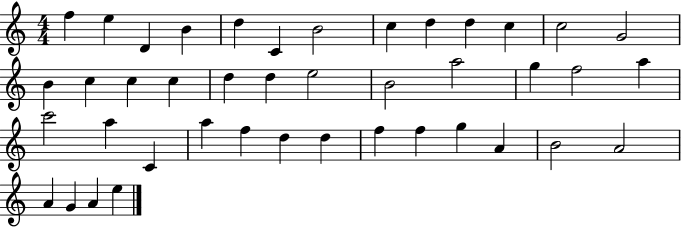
{
  \clef treble
  \numericTimeSignature
  \time 4/4
  \key c \major
  f''4 e''4 d'4 b'4 | d''4 c'4 b'2 | c''4 d''4 d''4 c''4 | c''2 g'2 | \break b'4 c''4 c''4 c''4 | d''4 d''4 e''2 | b'2 a''2 | g''4 f''2 a''4 | \break c'''2 a''4 c'4 | a''4 f''4 d''4 d''4 | f''4 f''4 g''4 a'4 | b'2 a'2 | \break a'4 g'4 a'4 e''4 | \bar "|."
}